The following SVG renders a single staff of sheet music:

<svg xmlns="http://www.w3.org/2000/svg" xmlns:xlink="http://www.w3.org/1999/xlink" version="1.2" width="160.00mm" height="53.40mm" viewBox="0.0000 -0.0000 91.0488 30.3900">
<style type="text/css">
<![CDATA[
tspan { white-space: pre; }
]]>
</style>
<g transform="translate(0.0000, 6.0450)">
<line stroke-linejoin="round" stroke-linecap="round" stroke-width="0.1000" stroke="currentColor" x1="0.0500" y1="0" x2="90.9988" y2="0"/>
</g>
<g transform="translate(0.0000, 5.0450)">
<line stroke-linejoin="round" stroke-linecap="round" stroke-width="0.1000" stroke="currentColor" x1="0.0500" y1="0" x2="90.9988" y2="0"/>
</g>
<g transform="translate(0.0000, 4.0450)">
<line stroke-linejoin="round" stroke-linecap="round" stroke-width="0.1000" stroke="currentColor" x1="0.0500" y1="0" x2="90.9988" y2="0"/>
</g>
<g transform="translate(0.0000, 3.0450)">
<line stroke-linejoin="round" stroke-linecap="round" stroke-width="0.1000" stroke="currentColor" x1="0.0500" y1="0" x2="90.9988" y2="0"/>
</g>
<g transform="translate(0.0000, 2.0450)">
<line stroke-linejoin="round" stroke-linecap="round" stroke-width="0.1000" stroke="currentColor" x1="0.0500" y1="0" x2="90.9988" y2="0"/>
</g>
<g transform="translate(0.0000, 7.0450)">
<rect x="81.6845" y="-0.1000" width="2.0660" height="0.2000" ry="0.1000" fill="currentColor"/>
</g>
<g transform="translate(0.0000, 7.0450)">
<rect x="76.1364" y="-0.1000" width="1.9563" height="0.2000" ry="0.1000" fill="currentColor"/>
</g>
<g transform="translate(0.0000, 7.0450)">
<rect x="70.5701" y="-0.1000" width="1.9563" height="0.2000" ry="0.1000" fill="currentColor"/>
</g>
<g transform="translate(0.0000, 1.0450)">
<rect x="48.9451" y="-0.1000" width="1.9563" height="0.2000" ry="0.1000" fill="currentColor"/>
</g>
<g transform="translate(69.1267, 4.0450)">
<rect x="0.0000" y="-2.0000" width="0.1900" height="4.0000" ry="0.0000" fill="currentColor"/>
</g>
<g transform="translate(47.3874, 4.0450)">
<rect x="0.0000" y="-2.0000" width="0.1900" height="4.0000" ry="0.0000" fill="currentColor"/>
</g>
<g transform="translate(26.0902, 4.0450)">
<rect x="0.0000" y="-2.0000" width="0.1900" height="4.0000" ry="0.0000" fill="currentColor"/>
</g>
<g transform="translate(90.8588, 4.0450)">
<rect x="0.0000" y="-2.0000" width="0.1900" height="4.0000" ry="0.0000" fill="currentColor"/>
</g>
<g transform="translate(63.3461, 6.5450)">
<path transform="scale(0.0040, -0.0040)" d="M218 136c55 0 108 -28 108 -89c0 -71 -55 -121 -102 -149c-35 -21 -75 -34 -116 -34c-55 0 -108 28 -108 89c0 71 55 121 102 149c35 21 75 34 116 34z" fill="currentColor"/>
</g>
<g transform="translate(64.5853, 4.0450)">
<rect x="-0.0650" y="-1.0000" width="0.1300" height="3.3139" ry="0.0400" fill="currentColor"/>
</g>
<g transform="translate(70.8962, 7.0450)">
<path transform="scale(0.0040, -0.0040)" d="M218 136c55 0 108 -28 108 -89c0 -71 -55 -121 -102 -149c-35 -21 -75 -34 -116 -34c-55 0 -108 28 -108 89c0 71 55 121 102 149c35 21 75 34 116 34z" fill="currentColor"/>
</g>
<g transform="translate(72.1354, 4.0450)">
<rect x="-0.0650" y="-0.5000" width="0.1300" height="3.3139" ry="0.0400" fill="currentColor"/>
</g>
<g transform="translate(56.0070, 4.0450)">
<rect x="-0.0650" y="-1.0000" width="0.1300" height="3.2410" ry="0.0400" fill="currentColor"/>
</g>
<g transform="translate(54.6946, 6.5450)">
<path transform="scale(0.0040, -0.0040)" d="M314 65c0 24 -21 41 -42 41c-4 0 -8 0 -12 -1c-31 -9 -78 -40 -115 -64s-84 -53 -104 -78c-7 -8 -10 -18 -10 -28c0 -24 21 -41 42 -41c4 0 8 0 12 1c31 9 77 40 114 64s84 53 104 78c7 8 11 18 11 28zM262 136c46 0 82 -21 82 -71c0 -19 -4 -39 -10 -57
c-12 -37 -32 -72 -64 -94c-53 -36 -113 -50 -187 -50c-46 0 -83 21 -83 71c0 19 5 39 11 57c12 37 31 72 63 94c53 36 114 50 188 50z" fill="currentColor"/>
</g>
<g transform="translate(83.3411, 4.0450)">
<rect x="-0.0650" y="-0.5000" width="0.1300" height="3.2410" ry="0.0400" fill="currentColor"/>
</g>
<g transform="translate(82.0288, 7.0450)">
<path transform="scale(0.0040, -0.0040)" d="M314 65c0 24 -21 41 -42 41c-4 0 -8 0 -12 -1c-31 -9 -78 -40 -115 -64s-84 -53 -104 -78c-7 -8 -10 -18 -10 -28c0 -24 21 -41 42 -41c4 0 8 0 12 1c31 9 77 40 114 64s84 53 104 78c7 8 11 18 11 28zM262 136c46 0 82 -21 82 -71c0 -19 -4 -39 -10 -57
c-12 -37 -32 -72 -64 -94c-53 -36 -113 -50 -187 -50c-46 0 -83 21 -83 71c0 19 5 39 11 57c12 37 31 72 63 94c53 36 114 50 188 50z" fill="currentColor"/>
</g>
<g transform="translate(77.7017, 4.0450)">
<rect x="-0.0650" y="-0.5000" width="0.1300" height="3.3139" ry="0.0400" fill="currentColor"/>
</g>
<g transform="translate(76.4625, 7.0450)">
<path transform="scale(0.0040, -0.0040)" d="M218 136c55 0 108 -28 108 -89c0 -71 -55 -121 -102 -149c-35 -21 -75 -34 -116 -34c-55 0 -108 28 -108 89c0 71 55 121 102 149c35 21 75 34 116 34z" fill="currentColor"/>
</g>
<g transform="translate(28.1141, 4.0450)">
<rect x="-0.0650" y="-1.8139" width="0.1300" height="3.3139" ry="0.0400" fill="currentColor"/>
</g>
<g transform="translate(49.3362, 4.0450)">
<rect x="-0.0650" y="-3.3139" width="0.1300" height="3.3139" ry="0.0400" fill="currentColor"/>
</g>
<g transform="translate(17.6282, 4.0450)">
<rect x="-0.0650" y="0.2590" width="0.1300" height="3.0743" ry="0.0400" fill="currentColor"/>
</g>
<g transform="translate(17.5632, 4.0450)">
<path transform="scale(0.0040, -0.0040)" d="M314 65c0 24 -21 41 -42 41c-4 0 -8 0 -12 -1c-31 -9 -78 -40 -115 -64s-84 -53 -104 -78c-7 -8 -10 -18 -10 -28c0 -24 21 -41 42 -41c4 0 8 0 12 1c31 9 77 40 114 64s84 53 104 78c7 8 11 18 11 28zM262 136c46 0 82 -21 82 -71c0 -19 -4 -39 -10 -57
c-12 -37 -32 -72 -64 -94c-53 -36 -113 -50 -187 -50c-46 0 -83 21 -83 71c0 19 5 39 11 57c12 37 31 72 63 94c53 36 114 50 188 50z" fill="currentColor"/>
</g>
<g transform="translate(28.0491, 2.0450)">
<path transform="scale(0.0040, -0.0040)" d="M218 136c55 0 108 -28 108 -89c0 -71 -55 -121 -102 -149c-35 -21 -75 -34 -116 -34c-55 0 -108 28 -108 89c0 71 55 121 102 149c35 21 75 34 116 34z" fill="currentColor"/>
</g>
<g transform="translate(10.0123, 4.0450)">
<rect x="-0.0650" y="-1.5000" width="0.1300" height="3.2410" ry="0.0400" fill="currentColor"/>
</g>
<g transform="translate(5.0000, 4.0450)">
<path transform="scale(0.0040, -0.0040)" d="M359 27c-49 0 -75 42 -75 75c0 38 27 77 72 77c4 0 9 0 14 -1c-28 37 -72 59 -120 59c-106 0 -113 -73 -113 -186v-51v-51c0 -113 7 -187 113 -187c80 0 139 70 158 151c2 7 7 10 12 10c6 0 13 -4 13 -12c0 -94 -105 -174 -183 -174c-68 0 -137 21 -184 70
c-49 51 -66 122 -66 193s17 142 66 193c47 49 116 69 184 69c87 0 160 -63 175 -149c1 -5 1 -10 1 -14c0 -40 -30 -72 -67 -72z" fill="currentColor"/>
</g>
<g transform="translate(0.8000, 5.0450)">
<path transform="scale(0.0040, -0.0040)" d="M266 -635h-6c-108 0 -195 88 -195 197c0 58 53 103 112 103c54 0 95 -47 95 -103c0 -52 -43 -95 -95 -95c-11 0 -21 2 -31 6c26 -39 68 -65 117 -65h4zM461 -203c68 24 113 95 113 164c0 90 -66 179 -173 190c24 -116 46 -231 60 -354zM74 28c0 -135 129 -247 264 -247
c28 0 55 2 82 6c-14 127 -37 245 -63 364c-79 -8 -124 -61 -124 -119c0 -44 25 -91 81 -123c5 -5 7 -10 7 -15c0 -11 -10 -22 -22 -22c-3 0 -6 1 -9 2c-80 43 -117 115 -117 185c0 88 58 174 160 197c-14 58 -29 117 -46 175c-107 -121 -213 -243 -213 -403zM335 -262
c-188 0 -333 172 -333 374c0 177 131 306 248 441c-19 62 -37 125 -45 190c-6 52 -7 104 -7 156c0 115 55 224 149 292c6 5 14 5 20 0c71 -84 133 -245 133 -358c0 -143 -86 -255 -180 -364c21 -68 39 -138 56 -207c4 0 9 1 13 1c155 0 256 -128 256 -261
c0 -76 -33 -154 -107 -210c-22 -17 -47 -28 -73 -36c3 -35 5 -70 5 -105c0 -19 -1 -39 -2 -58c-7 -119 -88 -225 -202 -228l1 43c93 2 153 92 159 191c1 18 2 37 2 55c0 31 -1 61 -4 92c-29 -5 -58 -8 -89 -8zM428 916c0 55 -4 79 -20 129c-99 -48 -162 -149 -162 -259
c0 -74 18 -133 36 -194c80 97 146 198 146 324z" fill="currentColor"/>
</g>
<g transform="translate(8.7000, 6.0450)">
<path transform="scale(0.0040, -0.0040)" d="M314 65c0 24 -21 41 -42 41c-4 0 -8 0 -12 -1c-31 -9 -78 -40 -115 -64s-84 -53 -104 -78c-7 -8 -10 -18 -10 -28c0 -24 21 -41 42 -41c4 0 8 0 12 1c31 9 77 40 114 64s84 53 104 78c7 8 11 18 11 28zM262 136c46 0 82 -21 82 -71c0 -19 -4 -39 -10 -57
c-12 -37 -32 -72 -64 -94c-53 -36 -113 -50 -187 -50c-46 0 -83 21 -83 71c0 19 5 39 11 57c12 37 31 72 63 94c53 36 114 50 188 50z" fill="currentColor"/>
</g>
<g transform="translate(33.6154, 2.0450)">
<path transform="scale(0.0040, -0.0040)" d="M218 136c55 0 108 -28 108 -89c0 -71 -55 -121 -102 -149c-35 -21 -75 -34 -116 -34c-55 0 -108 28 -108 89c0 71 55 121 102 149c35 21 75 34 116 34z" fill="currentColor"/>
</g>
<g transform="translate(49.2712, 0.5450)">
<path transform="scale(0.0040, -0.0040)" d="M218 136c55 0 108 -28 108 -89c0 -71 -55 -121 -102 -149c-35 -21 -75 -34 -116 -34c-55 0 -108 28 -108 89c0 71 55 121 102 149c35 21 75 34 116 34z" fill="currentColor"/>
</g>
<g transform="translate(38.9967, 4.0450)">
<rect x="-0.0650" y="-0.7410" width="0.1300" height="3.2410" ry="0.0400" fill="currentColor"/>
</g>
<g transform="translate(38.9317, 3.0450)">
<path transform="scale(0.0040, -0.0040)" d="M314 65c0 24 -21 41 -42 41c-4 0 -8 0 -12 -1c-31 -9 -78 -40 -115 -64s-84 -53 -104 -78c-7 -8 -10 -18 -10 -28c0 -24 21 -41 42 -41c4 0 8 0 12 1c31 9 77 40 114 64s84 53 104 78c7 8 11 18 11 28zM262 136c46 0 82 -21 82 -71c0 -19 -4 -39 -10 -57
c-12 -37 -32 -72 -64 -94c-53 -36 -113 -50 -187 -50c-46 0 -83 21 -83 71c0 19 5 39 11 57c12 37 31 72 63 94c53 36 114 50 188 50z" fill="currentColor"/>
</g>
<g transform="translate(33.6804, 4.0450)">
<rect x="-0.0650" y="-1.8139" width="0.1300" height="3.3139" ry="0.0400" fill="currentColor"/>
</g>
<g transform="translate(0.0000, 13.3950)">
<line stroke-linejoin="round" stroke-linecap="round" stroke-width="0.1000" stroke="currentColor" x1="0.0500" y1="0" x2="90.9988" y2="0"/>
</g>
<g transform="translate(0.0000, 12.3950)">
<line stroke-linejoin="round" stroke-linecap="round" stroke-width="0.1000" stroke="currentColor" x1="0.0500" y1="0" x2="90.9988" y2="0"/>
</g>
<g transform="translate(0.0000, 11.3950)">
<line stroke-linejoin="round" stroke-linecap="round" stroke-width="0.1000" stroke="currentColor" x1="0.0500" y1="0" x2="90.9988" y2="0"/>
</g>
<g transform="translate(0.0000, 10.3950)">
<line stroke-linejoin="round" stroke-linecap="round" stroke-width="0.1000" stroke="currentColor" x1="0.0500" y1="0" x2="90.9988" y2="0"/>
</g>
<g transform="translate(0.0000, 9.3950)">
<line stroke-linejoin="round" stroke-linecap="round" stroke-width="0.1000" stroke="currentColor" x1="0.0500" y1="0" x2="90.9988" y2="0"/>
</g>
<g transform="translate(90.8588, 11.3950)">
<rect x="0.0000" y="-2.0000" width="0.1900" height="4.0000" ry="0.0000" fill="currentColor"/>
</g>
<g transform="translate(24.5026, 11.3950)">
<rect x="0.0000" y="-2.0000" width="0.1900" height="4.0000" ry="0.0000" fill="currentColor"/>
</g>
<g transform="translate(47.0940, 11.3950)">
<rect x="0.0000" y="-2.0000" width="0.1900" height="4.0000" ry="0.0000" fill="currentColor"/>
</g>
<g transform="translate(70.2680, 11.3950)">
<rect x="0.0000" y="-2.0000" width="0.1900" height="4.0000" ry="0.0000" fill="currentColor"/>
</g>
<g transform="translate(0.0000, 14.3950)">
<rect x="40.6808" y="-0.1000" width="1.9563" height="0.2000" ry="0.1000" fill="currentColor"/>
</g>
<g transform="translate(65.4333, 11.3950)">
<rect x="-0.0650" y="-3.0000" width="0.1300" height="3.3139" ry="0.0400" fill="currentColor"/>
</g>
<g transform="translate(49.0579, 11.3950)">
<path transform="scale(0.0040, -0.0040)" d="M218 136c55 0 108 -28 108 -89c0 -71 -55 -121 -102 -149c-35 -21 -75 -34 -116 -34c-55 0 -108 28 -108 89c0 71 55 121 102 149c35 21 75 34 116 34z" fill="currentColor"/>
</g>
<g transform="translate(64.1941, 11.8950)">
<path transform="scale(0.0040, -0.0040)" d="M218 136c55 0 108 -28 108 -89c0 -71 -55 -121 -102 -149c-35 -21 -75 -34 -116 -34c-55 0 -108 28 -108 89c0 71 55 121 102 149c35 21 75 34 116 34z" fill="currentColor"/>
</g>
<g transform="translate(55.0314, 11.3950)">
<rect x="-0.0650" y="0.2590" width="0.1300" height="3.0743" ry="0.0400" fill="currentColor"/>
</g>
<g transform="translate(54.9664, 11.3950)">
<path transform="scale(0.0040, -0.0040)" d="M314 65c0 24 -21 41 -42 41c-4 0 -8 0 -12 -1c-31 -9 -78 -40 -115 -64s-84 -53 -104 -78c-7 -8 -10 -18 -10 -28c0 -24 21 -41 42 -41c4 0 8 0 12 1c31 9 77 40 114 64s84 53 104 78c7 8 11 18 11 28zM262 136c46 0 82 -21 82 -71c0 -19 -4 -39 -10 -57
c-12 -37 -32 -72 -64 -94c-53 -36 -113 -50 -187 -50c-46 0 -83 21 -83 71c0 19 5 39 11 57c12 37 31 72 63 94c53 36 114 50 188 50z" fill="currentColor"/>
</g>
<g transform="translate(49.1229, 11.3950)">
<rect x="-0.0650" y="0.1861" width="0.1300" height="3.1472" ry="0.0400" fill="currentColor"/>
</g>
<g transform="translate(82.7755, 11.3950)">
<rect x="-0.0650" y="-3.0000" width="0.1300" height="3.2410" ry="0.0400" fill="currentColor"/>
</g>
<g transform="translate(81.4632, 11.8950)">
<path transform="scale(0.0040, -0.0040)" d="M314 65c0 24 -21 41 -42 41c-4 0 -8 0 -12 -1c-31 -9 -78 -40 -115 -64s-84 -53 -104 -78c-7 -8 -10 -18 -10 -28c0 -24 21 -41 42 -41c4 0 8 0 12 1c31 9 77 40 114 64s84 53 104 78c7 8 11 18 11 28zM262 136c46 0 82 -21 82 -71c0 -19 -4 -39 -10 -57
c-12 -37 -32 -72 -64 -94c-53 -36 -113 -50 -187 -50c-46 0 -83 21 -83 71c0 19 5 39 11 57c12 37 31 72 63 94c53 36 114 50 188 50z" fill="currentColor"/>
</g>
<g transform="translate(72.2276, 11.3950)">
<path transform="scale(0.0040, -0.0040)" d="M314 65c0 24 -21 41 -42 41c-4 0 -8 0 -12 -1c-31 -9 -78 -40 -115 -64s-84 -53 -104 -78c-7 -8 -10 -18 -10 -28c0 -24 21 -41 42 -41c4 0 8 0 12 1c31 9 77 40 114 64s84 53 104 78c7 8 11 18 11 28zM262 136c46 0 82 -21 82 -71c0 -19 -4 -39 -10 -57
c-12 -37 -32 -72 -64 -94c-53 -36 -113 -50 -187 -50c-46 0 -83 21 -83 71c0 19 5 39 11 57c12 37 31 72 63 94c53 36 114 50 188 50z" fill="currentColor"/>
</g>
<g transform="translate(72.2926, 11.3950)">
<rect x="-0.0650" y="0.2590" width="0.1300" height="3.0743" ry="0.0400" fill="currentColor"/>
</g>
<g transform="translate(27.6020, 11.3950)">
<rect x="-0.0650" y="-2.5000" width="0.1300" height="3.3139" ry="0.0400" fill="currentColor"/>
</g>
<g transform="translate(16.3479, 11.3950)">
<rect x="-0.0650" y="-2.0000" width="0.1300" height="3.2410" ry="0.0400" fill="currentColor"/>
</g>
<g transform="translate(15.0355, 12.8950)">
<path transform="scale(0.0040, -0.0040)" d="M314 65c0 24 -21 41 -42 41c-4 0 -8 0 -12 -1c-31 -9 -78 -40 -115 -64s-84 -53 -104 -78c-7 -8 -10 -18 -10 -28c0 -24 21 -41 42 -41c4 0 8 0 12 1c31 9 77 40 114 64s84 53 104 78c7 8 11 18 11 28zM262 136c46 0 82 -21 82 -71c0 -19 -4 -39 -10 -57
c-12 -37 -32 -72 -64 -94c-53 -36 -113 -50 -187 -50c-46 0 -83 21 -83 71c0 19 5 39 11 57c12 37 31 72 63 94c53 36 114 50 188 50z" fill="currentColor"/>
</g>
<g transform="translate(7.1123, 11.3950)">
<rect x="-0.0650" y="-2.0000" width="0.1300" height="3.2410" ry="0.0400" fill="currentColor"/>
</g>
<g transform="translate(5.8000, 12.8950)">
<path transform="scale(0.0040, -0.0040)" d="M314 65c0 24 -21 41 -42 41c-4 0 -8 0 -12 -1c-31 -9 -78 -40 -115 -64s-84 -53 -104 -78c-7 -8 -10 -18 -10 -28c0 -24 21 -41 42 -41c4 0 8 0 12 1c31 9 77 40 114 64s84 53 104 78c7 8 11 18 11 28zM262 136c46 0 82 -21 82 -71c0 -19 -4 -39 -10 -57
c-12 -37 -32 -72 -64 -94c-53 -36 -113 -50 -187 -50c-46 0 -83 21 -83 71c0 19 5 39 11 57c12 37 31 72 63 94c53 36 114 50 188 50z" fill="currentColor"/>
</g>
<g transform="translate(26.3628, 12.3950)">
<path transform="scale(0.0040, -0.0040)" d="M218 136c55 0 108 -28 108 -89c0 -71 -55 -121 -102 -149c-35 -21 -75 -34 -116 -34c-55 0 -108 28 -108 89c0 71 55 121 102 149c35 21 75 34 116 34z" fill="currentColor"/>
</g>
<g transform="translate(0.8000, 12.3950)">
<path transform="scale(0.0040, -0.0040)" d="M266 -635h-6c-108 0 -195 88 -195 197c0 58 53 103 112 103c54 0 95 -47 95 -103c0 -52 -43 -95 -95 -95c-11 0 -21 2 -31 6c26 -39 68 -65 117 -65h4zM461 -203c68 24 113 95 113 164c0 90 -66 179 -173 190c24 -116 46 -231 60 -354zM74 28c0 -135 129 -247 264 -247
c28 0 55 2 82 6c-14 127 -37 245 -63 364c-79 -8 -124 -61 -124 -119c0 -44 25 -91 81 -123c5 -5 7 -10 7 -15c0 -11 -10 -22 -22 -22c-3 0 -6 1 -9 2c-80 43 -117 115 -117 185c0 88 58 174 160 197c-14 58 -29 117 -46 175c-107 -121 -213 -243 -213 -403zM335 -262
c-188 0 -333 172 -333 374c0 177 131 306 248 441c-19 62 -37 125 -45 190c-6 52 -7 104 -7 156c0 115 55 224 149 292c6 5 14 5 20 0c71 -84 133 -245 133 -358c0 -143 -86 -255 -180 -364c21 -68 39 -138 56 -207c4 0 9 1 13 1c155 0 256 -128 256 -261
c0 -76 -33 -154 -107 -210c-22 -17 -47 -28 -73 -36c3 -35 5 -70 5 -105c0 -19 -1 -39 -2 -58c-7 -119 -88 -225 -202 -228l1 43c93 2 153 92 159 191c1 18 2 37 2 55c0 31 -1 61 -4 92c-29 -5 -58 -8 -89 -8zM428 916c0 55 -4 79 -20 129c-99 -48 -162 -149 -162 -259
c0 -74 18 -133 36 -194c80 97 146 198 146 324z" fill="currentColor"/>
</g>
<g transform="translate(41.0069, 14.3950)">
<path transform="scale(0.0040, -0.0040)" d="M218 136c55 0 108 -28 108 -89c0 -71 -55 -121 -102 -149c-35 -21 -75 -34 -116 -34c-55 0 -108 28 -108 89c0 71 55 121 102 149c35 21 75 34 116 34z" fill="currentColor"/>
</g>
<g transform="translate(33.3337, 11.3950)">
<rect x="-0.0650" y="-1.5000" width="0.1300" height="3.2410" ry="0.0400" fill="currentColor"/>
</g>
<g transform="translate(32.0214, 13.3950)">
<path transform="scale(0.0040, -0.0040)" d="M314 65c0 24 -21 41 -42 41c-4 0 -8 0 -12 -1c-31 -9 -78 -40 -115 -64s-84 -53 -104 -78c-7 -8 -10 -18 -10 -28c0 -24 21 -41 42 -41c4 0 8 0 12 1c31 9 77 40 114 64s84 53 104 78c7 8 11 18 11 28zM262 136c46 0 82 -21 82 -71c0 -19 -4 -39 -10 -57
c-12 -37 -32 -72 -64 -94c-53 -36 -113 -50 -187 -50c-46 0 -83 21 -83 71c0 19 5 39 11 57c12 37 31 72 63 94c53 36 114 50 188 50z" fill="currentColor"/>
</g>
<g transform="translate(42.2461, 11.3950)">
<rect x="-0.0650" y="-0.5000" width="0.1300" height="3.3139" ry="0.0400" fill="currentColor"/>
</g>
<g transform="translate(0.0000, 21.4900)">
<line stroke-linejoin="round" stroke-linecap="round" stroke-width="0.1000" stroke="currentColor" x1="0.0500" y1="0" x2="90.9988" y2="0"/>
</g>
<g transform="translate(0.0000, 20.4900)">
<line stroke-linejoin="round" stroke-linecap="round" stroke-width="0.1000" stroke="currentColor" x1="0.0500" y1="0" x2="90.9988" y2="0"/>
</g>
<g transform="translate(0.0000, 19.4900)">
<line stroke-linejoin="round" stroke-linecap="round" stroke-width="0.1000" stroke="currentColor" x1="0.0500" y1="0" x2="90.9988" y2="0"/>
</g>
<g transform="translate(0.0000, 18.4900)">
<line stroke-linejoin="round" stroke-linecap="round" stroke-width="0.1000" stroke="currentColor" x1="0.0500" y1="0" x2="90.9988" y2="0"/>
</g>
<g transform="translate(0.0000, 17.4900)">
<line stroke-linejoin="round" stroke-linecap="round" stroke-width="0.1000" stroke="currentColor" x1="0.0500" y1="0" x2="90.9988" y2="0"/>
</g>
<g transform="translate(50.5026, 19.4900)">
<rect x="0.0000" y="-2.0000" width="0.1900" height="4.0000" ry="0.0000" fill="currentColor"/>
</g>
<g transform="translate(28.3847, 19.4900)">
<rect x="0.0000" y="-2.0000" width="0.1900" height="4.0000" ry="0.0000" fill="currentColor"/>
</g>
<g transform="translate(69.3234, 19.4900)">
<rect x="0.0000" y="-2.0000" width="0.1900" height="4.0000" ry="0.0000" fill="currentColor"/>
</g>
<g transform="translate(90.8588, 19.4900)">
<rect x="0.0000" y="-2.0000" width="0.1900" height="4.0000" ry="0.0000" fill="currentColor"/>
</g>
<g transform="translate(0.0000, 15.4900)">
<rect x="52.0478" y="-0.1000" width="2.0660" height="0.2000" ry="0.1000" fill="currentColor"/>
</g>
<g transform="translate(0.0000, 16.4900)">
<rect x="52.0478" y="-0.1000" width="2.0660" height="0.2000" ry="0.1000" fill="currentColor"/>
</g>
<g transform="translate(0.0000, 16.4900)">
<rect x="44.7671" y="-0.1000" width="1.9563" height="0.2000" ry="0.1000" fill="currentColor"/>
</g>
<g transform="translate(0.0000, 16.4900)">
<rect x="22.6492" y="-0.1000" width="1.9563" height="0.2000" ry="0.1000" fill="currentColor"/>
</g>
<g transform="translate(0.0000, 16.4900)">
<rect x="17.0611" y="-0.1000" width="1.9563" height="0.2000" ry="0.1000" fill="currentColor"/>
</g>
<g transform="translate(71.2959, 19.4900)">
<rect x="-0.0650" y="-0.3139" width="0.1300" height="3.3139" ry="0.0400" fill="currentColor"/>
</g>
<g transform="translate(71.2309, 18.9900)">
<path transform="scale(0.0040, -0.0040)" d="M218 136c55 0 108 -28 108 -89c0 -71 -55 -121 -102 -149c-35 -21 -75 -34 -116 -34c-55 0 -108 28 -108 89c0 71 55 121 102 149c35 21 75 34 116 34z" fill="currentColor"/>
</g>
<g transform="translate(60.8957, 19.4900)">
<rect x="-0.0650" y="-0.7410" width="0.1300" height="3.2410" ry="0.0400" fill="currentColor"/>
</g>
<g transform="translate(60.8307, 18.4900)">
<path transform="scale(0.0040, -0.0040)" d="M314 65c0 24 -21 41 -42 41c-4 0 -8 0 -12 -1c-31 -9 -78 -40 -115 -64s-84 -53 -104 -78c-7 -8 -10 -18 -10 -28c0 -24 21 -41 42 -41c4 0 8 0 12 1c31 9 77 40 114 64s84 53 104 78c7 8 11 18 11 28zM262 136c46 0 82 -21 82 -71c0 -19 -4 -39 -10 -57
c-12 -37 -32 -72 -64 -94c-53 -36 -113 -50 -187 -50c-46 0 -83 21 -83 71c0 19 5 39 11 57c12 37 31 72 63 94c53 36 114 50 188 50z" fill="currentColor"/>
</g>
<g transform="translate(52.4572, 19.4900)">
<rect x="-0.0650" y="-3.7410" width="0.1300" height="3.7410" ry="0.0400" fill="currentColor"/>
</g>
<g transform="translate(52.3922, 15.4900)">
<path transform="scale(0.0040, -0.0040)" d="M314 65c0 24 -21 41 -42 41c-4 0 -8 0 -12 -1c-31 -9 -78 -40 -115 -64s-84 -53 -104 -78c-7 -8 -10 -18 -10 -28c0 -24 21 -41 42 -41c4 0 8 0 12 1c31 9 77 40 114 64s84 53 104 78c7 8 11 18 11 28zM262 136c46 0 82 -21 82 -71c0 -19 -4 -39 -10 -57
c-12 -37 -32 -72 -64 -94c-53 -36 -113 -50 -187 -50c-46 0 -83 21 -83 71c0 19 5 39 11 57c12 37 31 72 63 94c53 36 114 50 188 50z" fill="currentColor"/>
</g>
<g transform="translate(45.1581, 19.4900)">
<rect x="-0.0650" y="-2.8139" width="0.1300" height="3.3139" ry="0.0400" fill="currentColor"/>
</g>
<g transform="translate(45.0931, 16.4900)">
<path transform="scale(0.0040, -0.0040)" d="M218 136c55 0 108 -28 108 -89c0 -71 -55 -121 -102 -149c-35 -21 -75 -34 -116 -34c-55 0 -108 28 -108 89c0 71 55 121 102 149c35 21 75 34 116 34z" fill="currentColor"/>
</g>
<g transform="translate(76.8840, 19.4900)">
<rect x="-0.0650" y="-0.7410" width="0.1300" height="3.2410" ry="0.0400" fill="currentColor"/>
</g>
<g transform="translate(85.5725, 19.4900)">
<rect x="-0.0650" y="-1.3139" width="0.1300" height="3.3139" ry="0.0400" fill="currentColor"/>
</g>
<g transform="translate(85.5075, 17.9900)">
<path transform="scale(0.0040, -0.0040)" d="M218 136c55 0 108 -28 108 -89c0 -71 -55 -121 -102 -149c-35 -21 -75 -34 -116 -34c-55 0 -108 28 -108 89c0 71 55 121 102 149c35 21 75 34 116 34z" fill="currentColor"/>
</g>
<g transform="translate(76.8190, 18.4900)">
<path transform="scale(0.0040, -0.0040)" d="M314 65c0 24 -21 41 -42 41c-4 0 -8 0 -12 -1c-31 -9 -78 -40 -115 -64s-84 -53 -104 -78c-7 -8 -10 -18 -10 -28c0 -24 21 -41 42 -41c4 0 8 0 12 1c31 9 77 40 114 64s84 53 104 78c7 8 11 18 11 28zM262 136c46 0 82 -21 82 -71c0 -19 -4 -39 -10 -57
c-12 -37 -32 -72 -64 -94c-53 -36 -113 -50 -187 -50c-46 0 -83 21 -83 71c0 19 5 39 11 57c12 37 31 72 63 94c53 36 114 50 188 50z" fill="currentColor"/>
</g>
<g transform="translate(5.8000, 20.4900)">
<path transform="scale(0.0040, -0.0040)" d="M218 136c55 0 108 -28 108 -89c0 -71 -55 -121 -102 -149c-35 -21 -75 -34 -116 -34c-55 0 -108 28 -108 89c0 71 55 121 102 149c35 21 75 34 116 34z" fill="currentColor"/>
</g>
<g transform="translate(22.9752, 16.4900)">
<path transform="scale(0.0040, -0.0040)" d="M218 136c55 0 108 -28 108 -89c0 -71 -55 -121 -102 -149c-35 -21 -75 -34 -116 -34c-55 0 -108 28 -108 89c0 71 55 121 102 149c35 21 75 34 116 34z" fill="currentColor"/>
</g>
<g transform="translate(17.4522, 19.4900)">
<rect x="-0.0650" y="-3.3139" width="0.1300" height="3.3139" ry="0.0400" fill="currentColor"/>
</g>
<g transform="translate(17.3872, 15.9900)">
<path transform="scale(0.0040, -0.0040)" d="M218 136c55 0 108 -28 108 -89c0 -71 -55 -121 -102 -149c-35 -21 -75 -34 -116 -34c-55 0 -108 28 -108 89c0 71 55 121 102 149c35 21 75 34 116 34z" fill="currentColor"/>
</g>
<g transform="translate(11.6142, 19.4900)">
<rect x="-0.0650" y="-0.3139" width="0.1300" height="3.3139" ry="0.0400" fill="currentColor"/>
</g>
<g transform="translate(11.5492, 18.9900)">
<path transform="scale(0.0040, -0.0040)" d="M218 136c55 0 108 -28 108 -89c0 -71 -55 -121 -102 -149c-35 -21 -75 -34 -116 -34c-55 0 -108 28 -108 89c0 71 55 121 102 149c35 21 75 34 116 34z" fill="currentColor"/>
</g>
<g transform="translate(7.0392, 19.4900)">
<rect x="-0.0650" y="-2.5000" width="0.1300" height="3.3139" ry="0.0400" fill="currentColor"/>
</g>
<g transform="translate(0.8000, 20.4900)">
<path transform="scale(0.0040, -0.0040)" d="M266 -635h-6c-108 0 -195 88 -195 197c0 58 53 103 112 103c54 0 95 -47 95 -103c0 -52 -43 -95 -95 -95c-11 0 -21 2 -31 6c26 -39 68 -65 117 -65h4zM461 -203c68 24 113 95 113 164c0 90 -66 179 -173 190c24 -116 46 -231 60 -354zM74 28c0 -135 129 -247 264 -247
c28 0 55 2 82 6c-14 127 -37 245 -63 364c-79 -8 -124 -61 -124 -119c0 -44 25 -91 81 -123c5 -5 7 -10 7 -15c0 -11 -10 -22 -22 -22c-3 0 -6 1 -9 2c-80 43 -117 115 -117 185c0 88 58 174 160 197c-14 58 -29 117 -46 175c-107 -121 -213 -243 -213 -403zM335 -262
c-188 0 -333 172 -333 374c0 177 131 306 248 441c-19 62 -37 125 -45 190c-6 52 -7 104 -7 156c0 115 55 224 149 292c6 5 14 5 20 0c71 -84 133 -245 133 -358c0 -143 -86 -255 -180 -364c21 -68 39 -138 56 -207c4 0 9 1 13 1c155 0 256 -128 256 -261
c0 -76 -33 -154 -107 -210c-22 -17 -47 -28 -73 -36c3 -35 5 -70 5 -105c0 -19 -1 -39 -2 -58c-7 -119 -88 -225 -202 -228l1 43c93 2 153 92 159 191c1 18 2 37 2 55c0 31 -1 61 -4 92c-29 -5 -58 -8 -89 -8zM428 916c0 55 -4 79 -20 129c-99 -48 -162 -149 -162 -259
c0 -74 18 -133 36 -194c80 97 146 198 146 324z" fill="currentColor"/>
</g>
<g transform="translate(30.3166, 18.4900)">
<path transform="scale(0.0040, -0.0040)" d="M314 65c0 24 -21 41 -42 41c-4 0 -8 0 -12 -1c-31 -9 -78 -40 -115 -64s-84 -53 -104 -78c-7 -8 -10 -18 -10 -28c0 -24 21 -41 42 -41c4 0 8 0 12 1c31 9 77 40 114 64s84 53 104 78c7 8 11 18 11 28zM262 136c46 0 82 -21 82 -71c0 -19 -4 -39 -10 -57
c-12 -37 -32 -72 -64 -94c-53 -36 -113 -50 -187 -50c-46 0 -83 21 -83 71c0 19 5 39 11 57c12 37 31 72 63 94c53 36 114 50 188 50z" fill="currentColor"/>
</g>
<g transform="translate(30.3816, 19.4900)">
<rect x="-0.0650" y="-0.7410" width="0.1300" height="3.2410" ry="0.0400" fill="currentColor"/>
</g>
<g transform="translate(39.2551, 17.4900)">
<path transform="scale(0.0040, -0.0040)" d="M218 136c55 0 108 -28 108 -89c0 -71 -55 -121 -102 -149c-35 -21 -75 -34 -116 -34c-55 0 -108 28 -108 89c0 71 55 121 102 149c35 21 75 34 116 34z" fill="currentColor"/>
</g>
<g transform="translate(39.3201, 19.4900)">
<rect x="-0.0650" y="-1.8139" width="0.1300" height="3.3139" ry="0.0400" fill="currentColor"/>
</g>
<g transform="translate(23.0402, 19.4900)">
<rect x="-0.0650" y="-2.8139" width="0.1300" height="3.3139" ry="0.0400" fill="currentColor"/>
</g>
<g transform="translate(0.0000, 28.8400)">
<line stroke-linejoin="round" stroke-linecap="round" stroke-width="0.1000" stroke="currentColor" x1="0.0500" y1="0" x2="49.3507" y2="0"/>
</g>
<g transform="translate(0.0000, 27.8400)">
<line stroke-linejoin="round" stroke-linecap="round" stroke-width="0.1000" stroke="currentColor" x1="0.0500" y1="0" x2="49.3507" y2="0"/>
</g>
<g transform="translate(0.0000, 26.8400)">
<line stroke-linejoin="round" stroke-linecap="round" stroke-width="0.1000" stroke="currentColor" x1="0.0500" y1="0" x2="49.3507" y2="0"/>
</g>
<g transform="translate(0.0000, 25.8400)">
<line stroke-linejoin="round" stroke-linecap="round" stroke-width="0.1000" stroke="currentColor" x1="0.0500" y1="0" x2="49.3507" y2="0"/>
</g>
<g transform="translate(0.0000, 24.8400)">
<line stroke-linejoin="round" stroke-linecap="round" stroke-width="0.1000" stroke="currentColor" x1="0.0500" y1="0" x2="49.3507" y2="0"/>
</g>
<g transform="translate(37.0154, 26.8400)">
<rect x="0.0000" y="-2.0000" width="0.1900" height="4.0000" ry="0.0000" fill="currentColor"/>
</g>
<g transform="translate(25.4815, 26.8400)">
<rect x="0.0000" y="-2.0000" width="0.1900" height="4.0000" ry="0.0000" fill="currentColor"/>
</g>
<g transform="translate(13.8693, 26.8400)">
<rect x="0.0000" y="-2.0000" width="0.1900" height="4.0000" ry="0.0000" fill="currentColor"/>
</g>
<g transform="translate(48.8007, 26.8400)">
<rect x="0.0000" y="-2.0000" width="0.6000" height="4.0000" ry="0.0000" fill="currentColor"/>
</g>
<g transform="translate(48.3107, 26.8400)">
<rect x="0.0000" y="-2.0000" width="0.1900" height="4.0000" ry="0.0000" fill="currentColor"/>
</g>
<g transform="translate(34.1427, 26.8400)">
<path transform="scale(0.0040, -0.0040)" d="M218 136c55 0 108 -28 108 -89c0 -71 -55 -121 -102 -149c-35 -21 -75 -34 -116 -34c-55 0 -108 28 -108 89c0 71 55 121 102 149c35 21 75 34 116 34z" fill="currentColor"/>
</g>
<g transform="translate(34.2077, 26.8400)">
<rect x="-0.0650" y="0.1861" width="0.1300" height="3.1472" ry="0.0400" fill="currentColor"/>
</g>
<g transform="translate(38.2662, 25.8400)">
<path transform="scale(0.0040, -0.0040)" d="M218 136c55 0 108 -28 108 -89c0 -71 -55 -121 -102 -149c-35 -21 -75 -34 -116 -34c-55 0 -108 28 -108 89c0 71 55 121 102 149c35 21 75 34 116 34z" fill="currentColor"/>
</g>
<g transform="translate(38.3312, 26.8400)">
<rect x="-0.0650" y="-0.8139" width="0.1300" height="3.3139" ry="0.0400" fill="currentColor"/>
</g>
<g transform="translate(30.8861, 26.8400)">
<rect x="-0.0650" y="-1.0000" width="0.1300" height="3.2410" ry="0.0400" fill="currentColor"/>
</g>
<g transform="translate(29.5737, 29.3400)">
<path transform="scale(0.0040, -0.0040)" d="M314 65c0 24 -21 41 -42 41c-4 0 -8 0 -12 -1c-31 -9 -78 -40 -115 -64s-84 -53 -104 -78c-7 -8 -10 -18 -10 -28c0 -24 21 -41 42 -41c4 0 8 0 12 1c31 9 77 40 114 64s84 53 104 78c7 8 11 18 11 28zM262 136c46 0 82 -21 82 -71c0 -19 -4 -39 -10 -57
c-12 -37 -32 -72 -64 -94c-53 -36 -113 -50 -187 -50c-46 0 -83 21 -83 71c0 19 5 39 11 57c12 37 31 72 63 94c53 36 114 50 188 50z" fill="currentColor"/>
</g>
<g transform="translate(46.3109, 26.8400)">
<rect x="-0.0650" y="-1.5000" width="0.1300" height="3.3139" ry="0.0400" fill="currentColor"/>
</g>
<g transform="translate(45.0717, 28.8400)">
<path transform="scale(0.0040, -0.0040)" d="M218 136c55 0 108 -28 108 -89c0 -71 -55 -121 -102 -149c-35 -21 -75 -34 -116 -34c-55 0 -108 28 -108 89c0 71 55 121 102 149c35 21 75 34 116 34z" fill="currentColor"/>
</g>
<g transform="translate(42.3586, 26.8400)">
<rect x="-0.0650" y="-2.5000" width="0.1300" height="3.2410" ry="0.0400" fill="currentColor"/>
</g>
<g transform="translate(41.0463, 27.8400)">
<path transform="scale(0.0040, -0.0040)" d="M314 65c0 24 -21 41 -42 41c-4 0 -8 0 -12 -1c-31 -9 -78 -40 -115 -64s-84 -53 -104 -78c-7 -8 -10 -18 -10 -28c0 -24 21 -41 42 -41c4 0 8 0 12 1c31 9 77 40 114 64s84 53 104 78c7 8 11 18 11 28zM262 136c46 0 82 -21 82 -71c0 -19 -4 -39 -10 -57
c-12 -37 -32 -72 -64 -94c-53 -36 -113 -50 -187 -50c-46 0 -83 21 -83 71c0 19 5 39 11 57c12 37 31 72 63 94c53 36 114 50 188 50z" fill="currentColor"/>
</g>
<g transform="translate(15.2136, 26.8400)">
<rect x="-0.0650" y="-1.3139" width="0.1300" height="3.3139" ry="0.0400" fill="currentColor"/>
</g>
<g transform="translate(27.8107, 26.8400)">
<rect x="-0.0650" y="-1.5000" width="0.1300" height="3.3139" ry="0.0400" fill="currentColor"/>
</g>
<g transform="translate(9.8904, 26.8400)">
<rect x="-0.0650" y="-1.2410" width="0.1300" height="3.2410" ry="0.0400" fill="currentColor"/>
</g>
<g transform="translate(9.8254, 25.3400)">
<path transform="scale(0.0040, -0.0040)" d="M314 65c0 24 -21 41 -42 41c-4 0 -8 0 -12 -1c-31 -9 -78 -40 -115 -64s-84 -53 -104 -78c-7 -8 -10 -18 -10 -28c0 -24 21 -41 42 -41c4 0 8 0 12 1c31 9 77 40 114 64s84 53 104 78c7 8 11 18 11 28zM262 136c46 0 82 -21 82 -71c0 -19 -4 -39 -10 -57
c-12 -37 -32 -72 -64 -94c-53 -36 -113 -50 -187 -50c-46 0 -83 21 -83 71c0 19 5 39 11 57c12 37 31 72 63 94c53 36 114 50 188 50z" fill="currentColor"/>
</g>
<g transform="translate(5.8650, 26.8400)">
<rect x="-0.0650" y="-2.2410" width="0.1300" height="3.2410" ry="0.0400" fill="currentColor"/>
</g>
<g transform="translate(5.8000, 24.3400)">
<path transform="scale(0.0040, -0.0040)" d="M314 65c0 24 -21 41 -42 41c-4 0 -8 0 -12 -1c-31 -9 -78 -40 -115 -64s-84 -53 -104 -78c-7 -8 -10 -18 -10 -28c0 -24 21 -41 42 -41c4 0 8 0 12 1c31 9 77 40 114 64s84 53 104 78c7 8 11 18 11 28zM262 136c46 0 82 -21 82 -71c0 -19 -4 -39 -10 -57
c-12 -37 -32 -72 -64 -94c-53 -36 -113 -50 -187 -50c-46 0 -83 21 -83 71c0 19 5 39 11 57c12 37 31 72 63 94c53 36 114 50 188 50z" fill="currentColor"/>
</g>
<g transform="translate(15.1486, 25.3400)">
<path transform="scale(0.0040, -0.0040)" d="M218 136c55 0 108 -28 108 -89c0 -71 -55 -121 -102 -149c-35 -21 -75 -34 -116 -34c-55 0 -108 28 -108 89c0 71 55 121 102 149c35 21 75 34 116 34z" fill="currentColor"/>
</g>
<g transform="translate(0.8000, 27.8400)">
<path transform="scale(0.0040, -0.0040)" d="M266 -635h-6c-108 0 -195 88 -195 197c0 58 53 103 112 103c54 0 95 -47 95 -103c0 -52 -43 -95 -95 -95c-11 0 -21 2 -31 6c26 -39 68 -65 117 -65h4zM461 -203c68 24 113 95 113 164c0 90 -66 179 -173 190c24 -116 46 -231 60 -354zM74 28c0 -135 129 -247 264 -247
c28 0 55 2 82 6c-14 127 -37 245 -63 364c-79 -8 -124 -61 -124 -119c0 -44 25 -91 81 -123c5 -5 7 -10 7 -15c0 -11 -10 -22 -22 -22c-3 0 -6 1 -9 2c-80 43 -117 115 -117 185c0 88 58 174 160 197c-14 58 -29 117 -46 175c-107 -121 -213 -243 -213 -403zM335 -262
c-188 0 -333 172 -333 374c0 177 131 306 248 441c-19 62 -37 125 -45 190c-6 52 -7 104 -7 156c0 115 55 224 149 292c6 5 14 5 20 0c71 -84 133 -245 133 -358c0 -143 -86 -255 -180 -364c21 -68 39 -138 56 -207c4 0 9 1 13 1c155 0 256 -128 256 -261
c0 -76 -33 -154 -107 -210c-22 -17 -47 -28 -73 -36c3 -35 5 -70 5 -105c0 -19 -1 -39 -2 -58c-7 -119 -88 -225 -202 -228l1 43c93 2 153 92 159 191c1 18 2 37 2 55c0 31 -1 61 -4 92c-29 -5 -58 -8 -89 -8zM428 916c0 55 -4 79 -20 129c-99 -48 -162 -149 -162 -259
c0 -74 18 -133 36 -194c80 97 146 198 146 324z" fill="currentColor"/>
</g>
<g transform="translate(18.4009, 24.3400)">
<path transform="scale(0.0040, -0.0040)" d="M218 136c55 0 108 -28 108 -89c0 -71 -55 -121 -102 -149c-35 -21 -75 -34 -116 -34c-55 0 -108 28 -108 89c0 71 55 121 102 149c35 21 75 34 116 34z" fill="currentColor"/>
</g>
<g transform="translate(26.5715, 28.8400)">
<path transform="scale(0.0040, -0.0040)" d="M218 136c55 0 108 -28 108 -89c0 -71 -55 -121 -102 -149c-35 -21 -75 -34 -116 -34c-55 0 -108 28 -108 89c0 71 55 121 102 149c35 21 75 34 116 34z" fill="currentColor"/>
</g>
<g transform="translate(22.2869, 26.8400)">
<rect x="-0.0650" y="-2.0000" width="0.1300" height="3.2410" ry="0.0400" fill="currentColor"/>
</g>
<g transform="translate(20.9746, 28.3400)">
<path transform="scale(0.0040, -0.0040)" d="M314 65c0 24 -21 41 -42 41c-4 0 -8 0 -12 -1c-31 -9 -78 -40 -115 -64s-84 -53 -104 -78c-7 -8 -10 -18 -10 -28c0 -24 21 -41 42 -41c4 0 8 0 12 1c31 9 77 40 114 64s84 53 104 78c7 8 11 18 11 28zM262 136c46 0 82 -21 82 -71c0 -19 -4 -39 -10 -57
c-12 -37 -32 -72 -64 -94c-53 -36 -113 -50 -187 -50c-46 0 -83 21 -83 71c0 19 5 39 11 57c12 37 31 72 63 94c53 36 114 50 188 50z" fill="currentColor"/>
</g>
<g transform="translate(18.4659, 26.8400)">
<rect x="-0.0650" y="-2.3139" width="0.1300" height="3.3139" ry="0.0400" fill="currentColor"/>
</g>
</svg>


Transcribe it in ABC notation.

X:1
T:
M:C
L:1/8
K:C
E4 B4 | f2 f2 d4 | b2 D4 D2 | C2 C2 C4 |
F4 F4 | G2 E4 C2 | B2 B4 A2 | B4 A4 |
G2 c2 b2 a2 | d4 f2 a2 | c'4 d4 | c2 d4 e2 |
g4 e4 | e2 g2 F4 | E2 D4 B2 | d2 G4 E2 |]